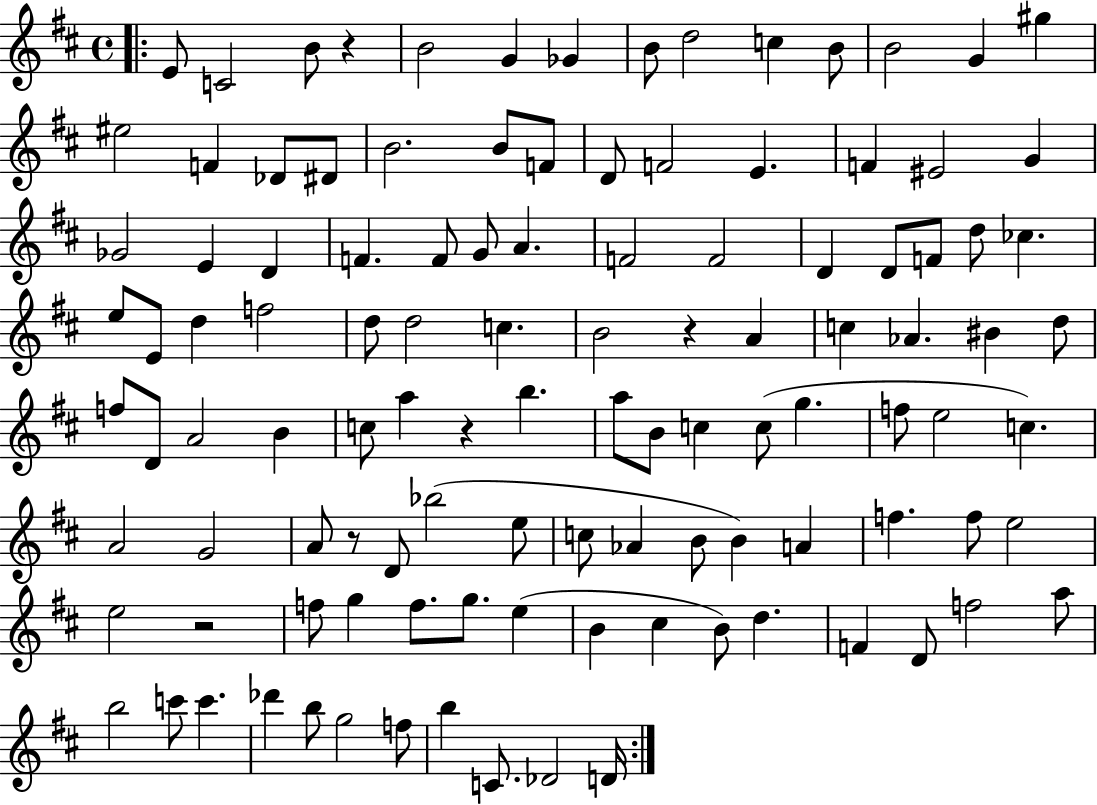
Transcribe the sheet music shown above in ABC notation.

X:1
T:
M:C
L:1/8
K:D
|: E =C4 B z2 | B4 G2 _G2 | B d4 =c2 B | B4 G2 ^g2 |
^e4 =F2 _D ^D | B6 B =F | D =F4 E3 | =F2 ^E4 G2 |
_G4 E2 D2 | =F3 =F G A3 | =F4 =F4 | D2 D =F d _c3 |
e E d2 =f4 | d d4 =c3 | B4 z2 A2 | =c2 _A3 ^B2 d |
=f D A4 B2 | =c a2 z2 b3 | a B =c2 (=c g3 | =f e4 =c3) |
A4 G4 | A z D (_b4 e | =c _A2 B B2) =A2 | =f3 =f e4 |
e4 z4 | =f g2 =f3/2 g3/2 (e2 | B2 c2 B) d3 | =F2 D =f4 a |
b4 =c' =c'3 | _d'2 b g4 =f | b2 =C3/2 _D4 =D/2 :|